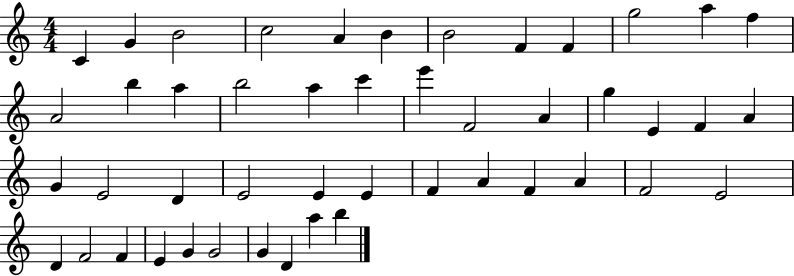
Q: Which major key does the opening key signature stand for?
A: C major